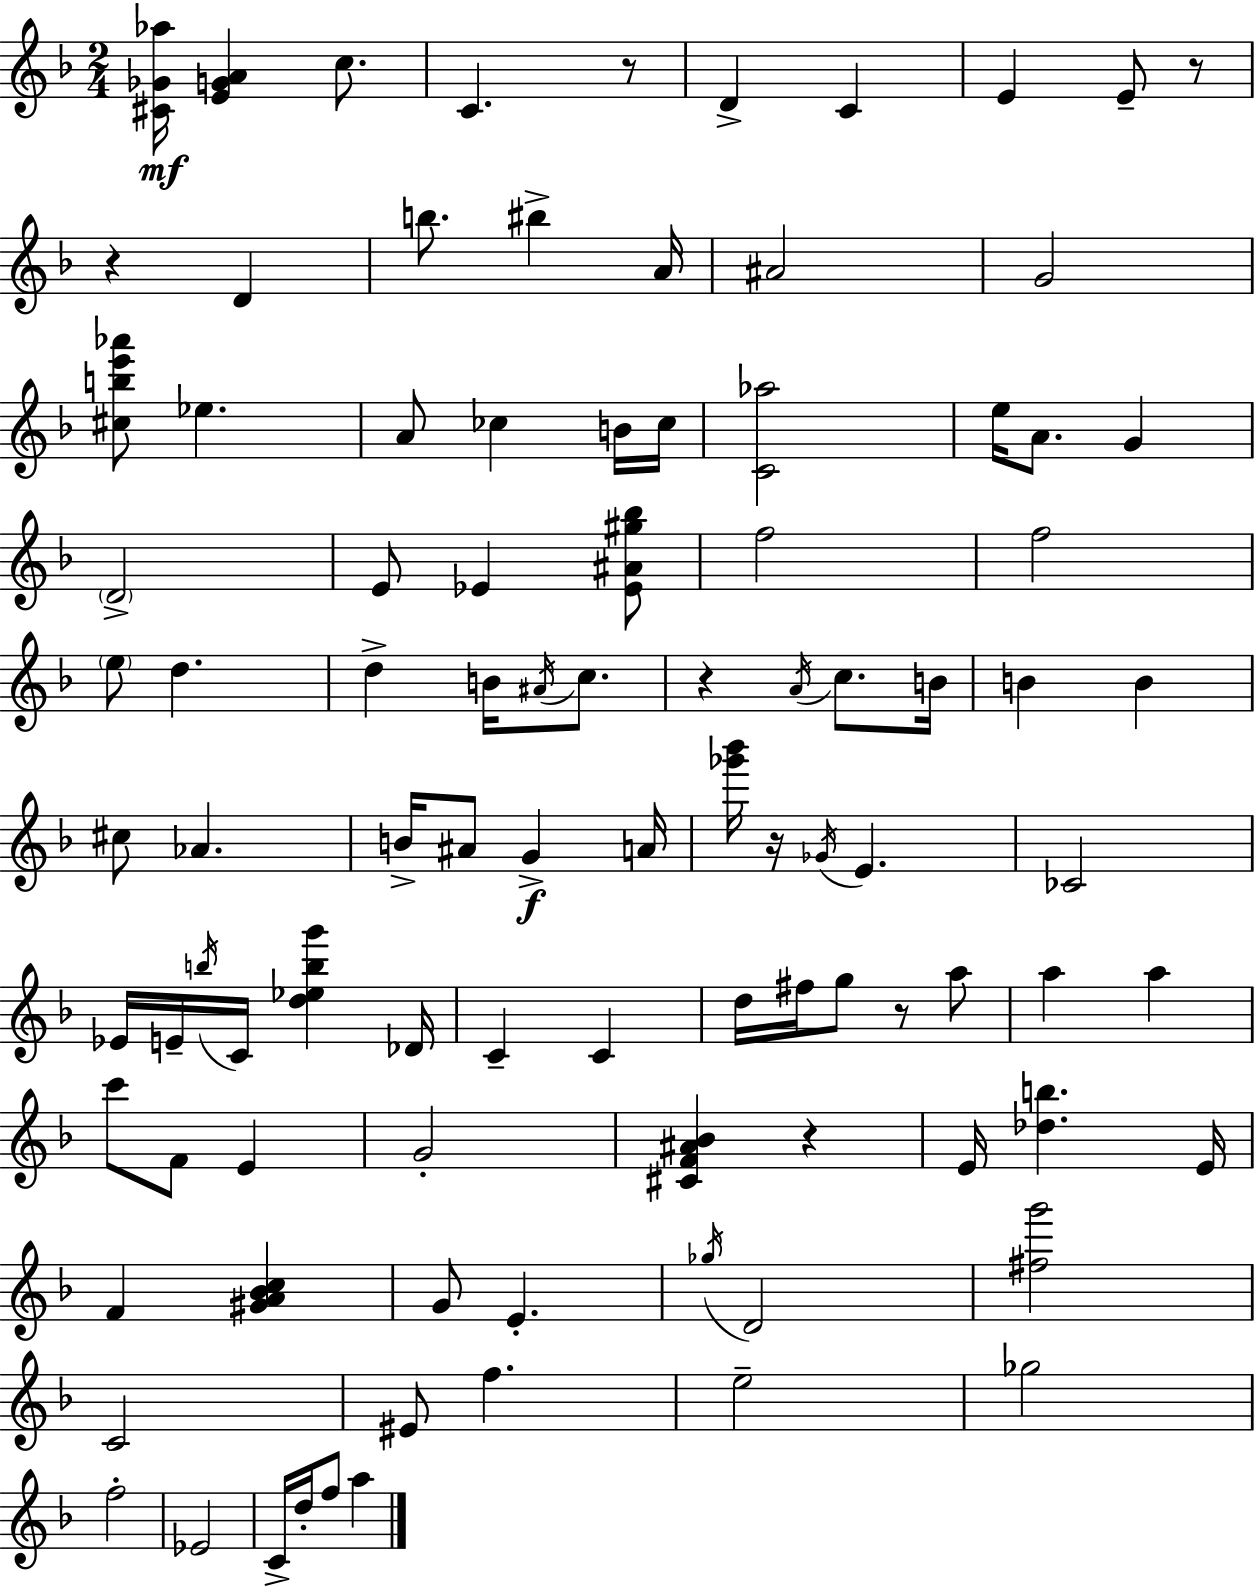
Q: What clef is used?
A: treble